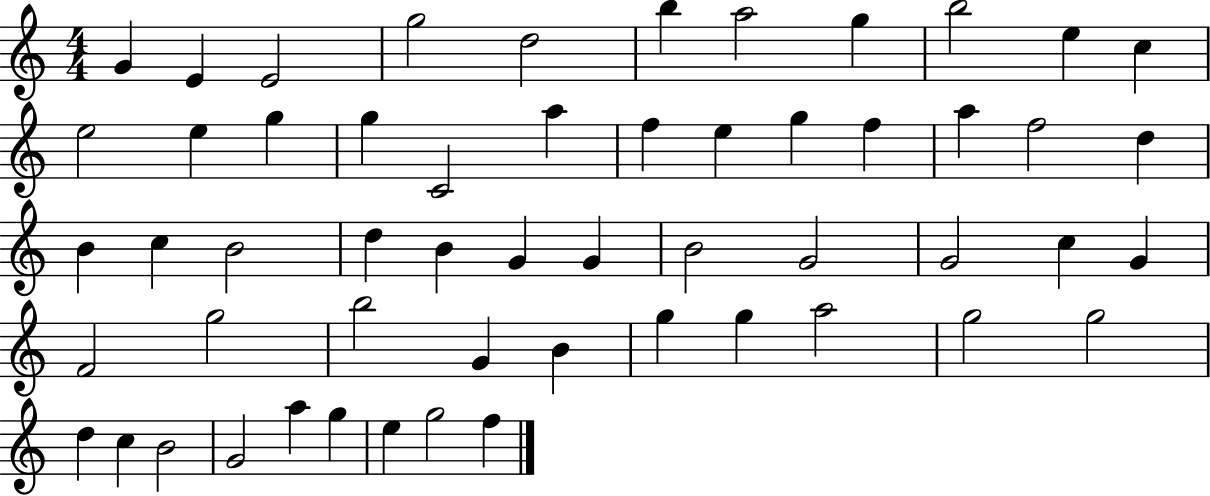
G4/q E4/q E4/h G5/h D5/h B5/q A5/h G5/q B5/h E5/q C5/q E5/h E5/q G5/q G5/q C4/h A5/q F5/q E5/q G5/q F5/q A5/q F5/h D5/q B4/q C5/q B4/h D5/q B4/q G4/q G4/q B4/h G4/h G4/h C5/q G4/q F4/h G5/h B5/h G4/q B4/q G5/q G5/q A5/h G5/h G5/h D5/q C5/q B4/h G4/h A5/q G5/q E5/q G5/h F5/q